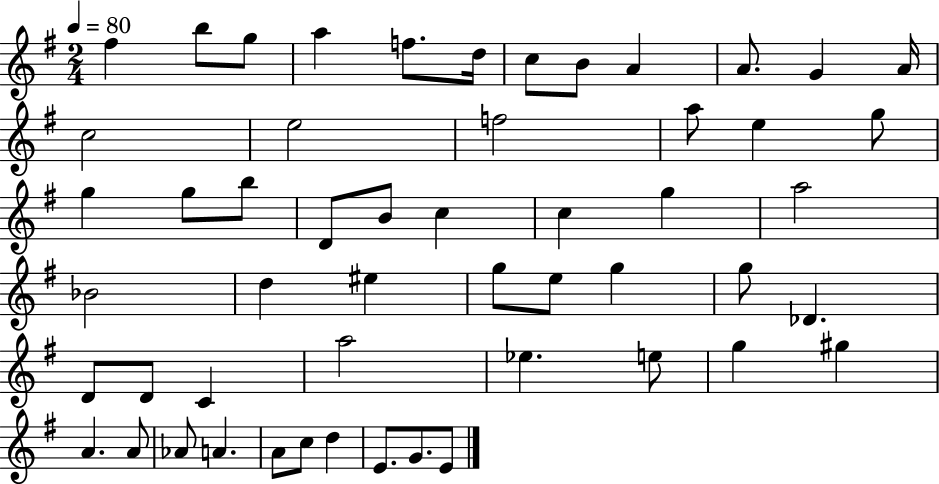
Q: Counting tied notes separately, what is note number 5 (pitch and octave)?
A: F5